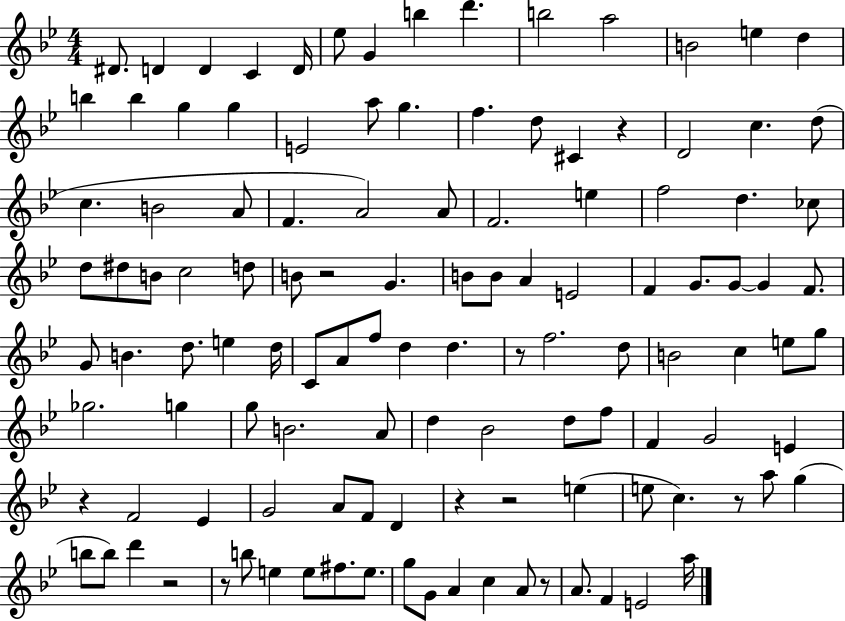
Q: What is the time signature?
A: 4/4